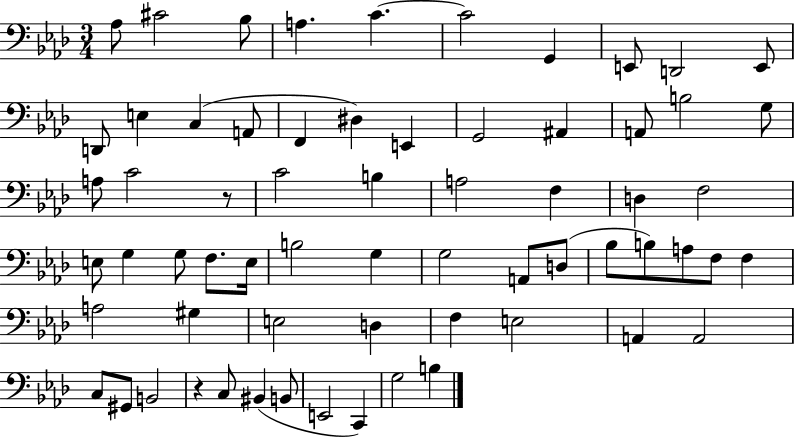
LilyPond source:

{
  \clef bass
  \numericTimeSignature
  \time 3/4
  \key aes \major
  aes8 cis'2 bes8 | a4. c'4.~ | c'2 g,4 | e,8 d,2 e,8 | \break d,8 e4 c4( a,8 | f,4 dis4) e,4 | g,2 ais,4 | a,8 b2 g8 | \break a8 c'2 r8 | c'2 b4 | a2 f4 | d4 f2 | \break e8 g4 g8 f8. e16 | b2 g4 | g2 a,8 d8( | bes8 b8) a8 f8 f4 | \break a2 gis4 | e2 d4 | f4 e2 | a,4 a,2 | \break c8 gis,8 b,2 | r4 c8 bis,4( b,8 | e,2 c,4) | g2 b4 | \break \bar "|."
}